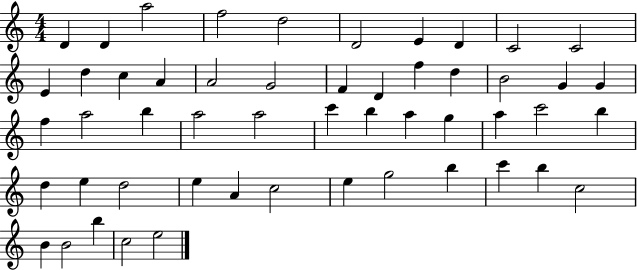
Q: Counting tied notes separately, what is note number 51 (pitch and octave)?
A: C5